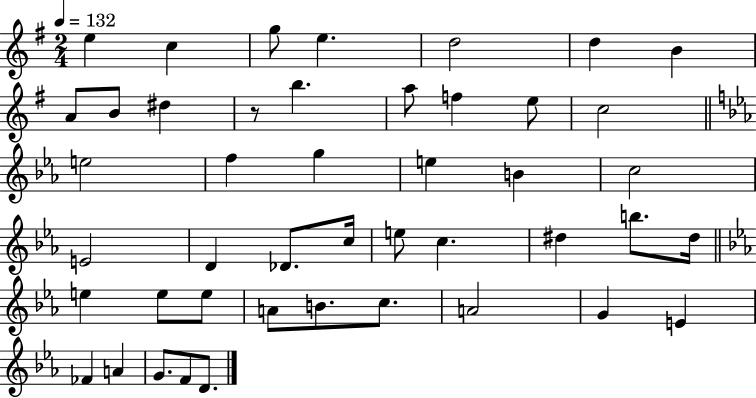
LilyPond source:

{
  \clef treble
  \numericTimeSignature
  \time 2/4
  \key g \major
  \tempo 4 = 132
  e''4 c''4 | g''8 e''4. | d''2 | d''4 b'4 | \break a'8 b'8 dis''4 | r8 b''4. | a''8 f''4 e''8 | c''2 | \break \bar "||" \break \key c \minor e''2 | f''4 g''4 | e''4 b'4 | c''2 | \break e'2 | d'4 des'8. c''16 | e''8 c''4. | dis''4 b''8. dis''16 | \break \bar "||" \break \key ees \major e''4 e''8 e''8 | a'8 b'8. c''8. | a'2 | g'4 e'4 | \break fes'4 a'4 | g'8. f'8 d'8. | \bar "|."
}